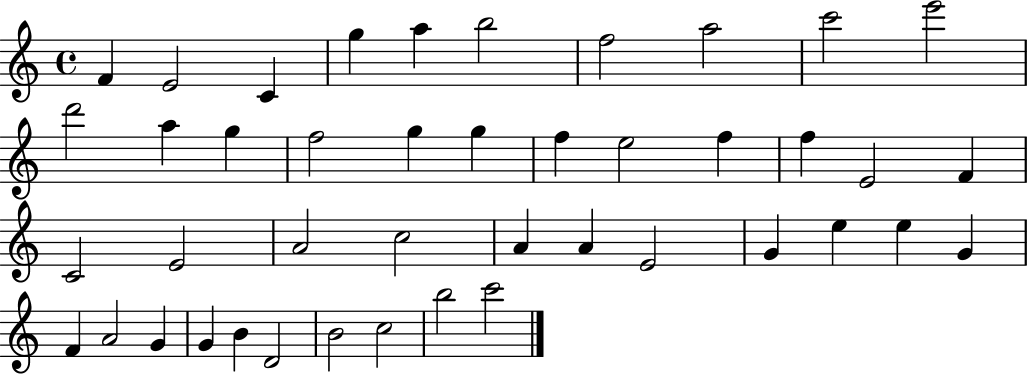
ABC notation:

X:1
T:
M:C
L:1/8
K:C
F2 E4 C2 | g2 a2 b4 | f4 a4 | c'4 e'4 |
d'4 a2 g2 | f4 g2 g2 | f2 e4 f2 | f2 E4 F2 |
C4 E4 | A4 c4 | A2 A2 E4 | G2 e2 e2 G2 |
F2 A4 G2 | G2 B2 D4 | B4 c4 | b4 c'4 |]